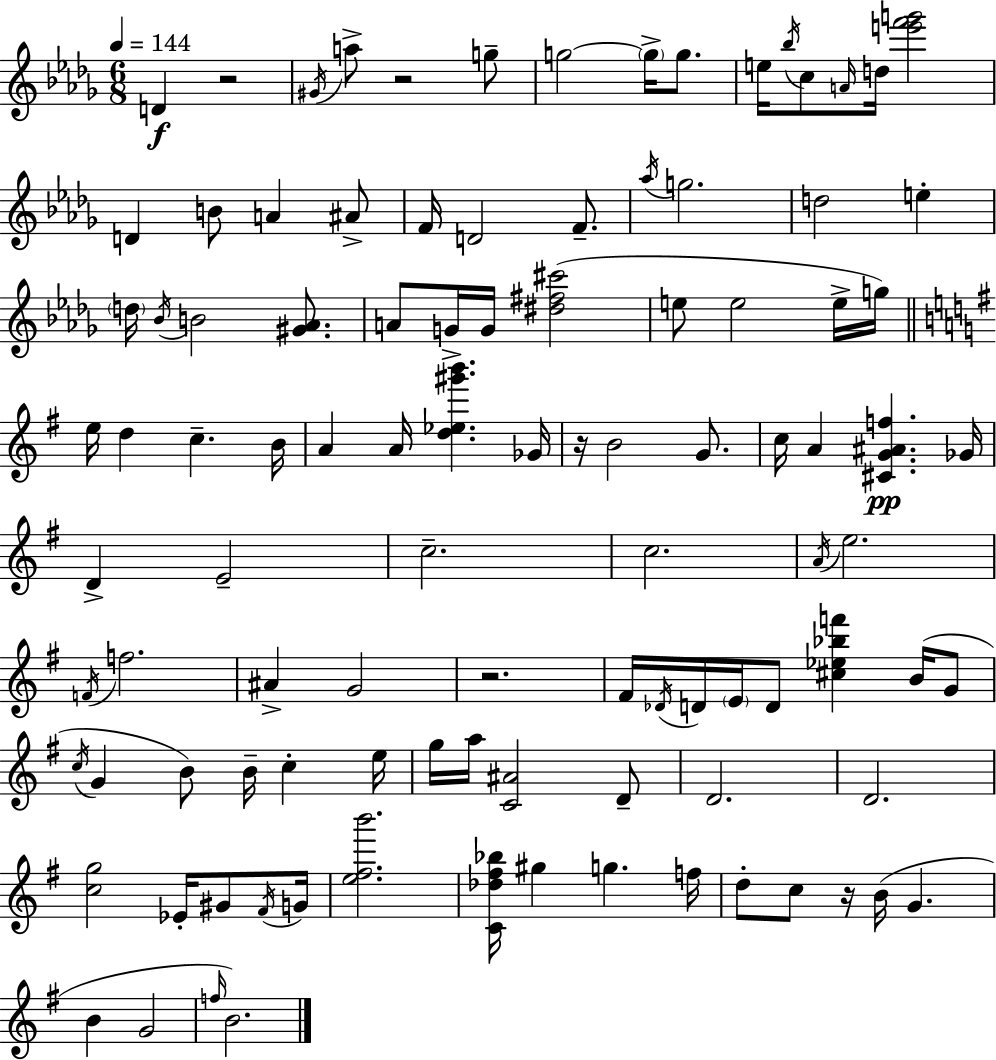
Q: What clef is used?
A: treble